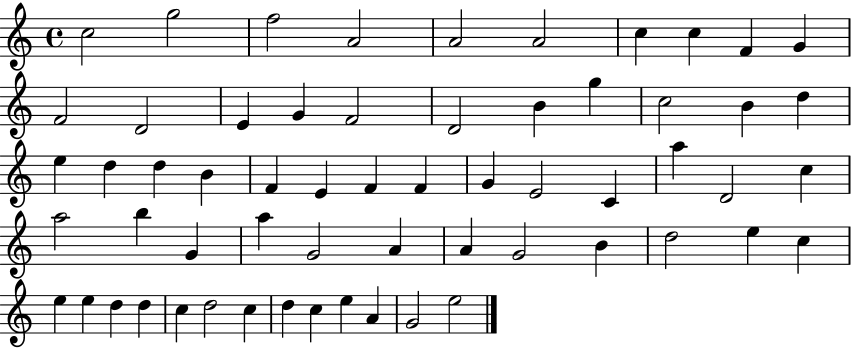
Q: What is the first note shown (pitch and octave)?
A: C5